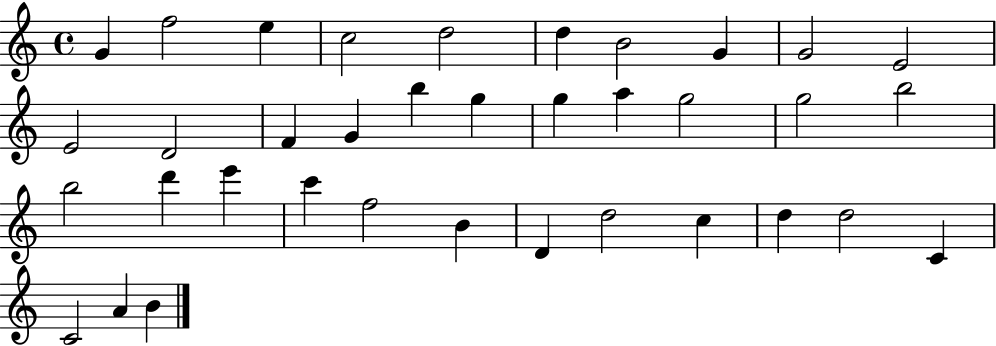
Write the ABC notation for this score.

X:1
T:
M:C
L:1/8
K:C
G2 f4 e2 | c4 d4 | d2 B4 G2 | G4 E4 |
E4 D4 | F2 G2 b2 g2 | g2 a2 g4 | g4 b4 |
b4 d'2 e'2 | c'2 f4 B2 | D2 d4 c2 | d2 d4 C2 |
C4 A2 B2 |]